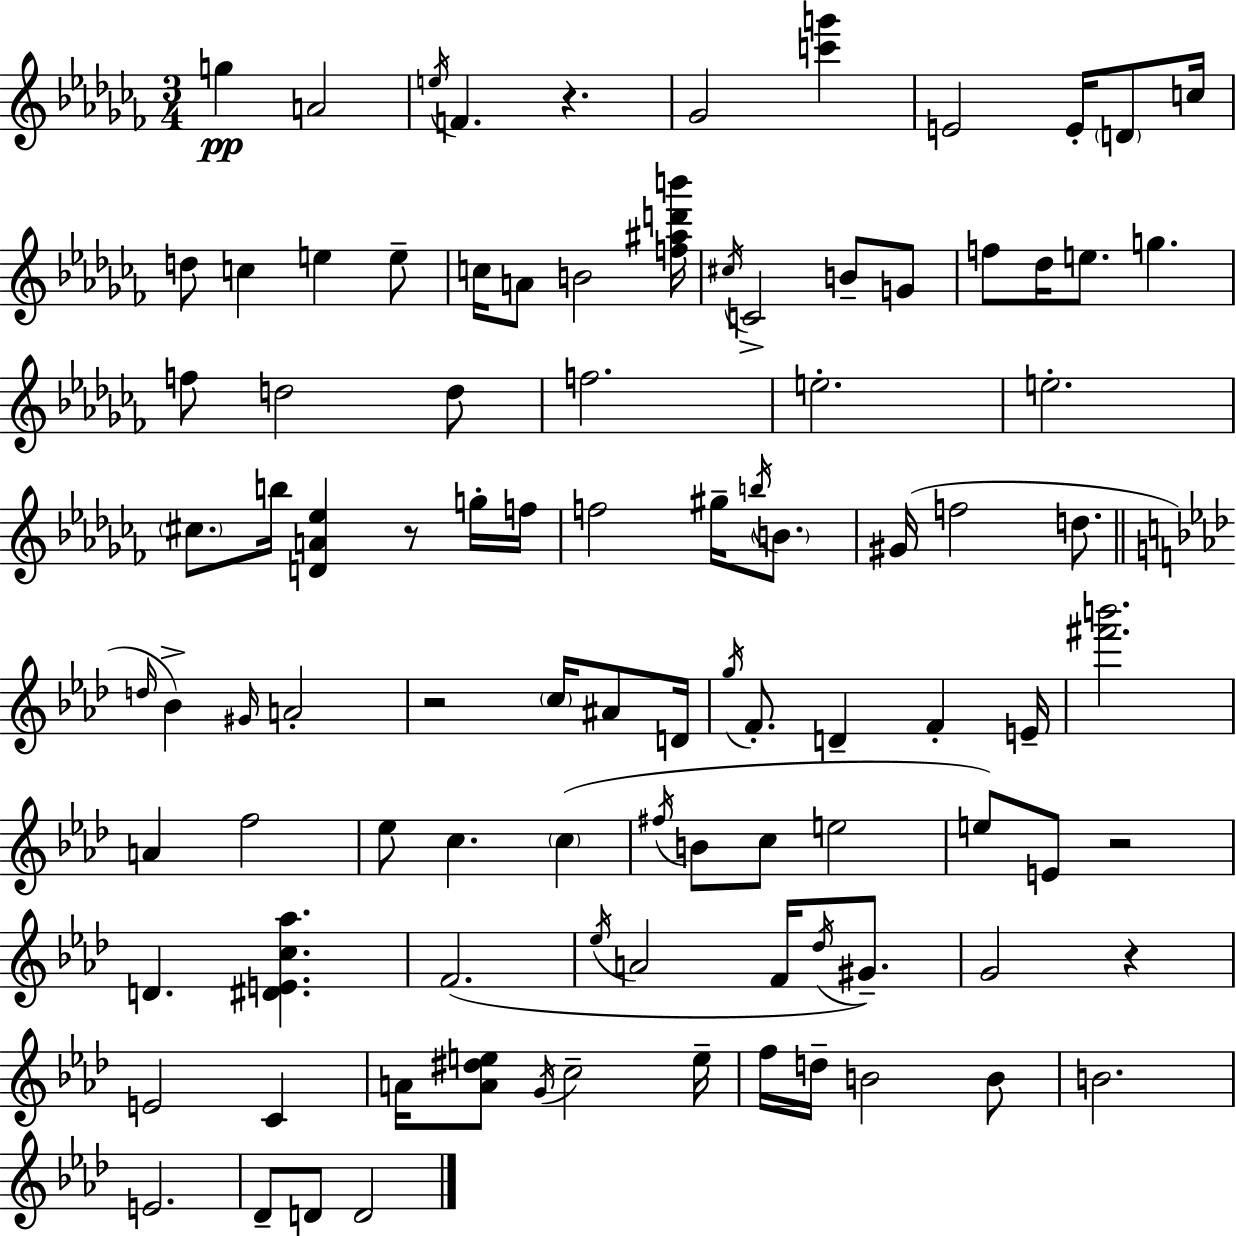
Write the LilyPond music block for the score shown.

{
  \clef treble
  \numericTimeSignature
  \time 3/4
  \key aes \minor
  g''4\pp a'2 | \acciaccatura { e''16 } f'4. r4. | ges'2 <c''' g'''>4 | e'2 e'16-. \parenthesize d'8 c''16 | \break d''8 c''4 e''4 e''8-- | c''16 a'8 b'2 <f'' ais'' d''' b'''>16 | \acciaccatura { cis''16 } c'2-> b'8-- g'8 | f''8 des''16 e''8. g''4. | \break f''8 d''2 d''8 | f''2. | e''2.-. | e''2.-. | \break \parenthesize cis''8. b''16 <d' a' ees''>4 r8 g''16-. f''16 | f''2 gis''16-- \acciaccatura { b''16 } \parenthesize b'8. | gis'16( f''2 d''8. | \bar "||" \break \key aes \major \grace { d''16 } bes'4->) \grace { gis'16 } a'2-. | r2 \parenthesize c''16 ais'8 d'16 | \acciaccatura { g''16 } f'8.-. d'4-- f'4-. e'16-- | <fis''' b'''>2. | \break a'4 f''2 | ees''8 c''4. \parenthesize c''4( | \acciaccatura { fis''16 } b'8 c''8 e''2 | e''8) e'8 r2 | \break d'4. <dis' e' c'' aes''>4. | f'2.( | \acciaccatura { ees''16 } a'2 f'16 \acciaccatura { des''16 }) gis'8.-- | g'2 r4 | \break e'2 c'4 | a'16 <a' dis'' e''>8 \acciaccatura { g'16 } c''2-- e''16-- | f''16 d''16-- b'2 b'8 | b'2. | \break e'2. | des'8-- d'8 d'2 | \bar "|."
}